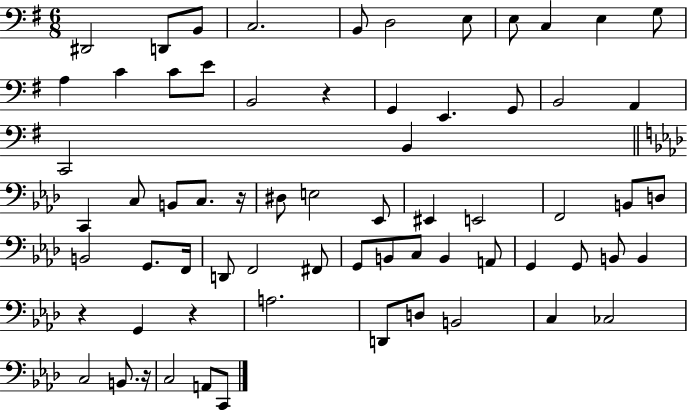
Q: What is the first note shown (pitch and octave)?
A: D#2